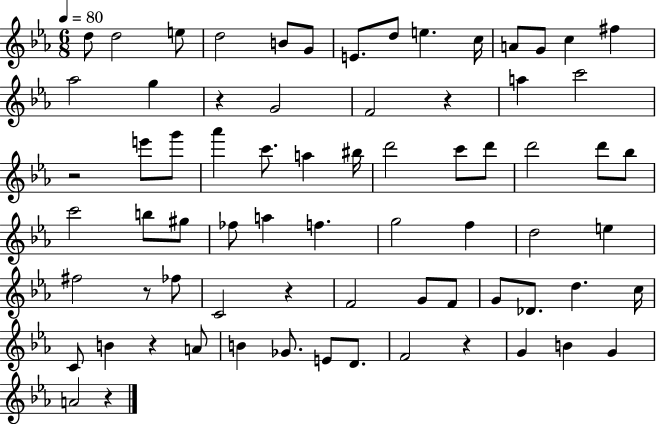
D5/e D5/h E5/e D5/h B4/e G4/e E4/e. D5/e E5/q. C5/s A4/e G4/e C5/q F#5/q Ab5/h G5/q R/q G4/h F4/h R/q A5/q C6/h R/h E6/e G6/e Ab6/q C6/e. A5/q B#5/s D6/h C6/e D6/e D6/h D6/e Bb5/e C6/h B5/e G#5/e Fb5/e A5/q F5/q. G5/h F5/q D5/h E5/q F#5/h R/e Fb5/e C4/h R/q F4/h G4/e F4/e G4/e Db4/e. D5/q. C5/s C4/e B4/q R/q A4/e B4/q Gb4/e. E4/e D4/e. F4/h R/q G4/q B4/q G4/q A4/h R/q